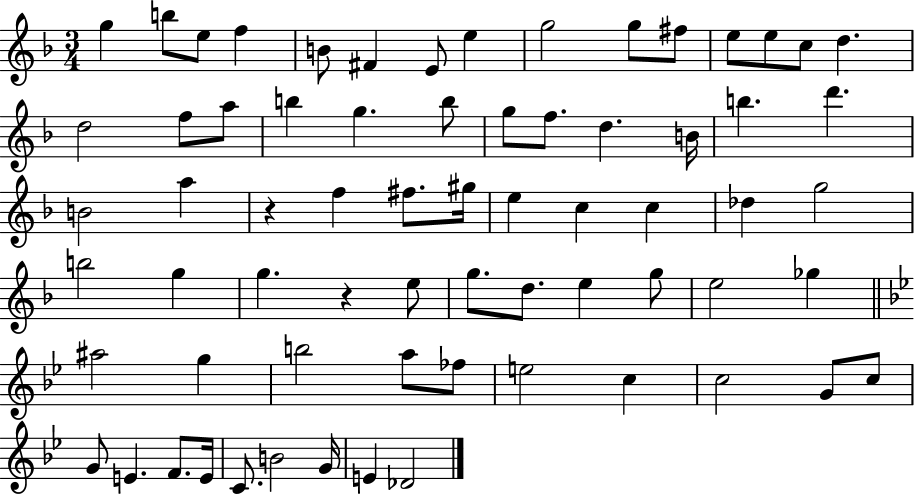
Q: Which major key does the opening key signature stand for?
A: F major